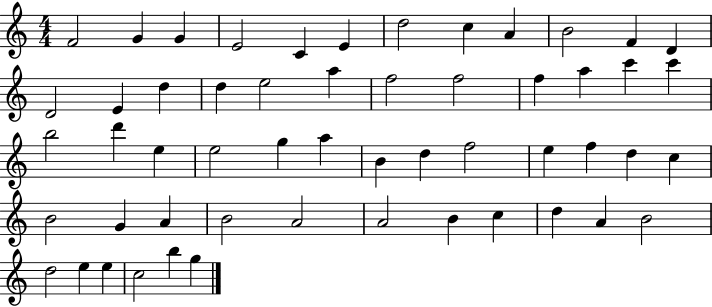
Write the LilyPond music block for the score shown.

{
  \clef treble
  \numericTimeSignature
  \time 4/4
  \key c \major
  f'2 g'4 g'4 | e'2 c'4 e'4 | d''2 c''4 a'4 | b'2 f'4 d'4 | \break d'2 e'4 d''4 | d''4 e''2 a''4 | f''2 f''2 | f''4 a''4 c'''4 c'''4 | \break b''2 d'''4 e''4 | e''2 g''4 a''4 | b'4 d''4 f''2 | e''4 f''4 d''4 c''4 | \break b'2 g'4 a'4 | b'2 a'2 | a'2 b'4 c''4 | d''4 a'4 b'2 | \break d''2 e''4 e''4 | c''2 b''4 g''4 | \bar "|."
}